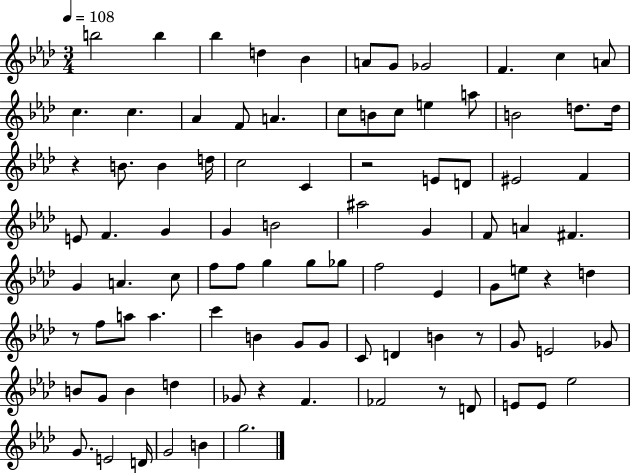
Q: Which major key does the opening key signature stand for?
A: Ab major